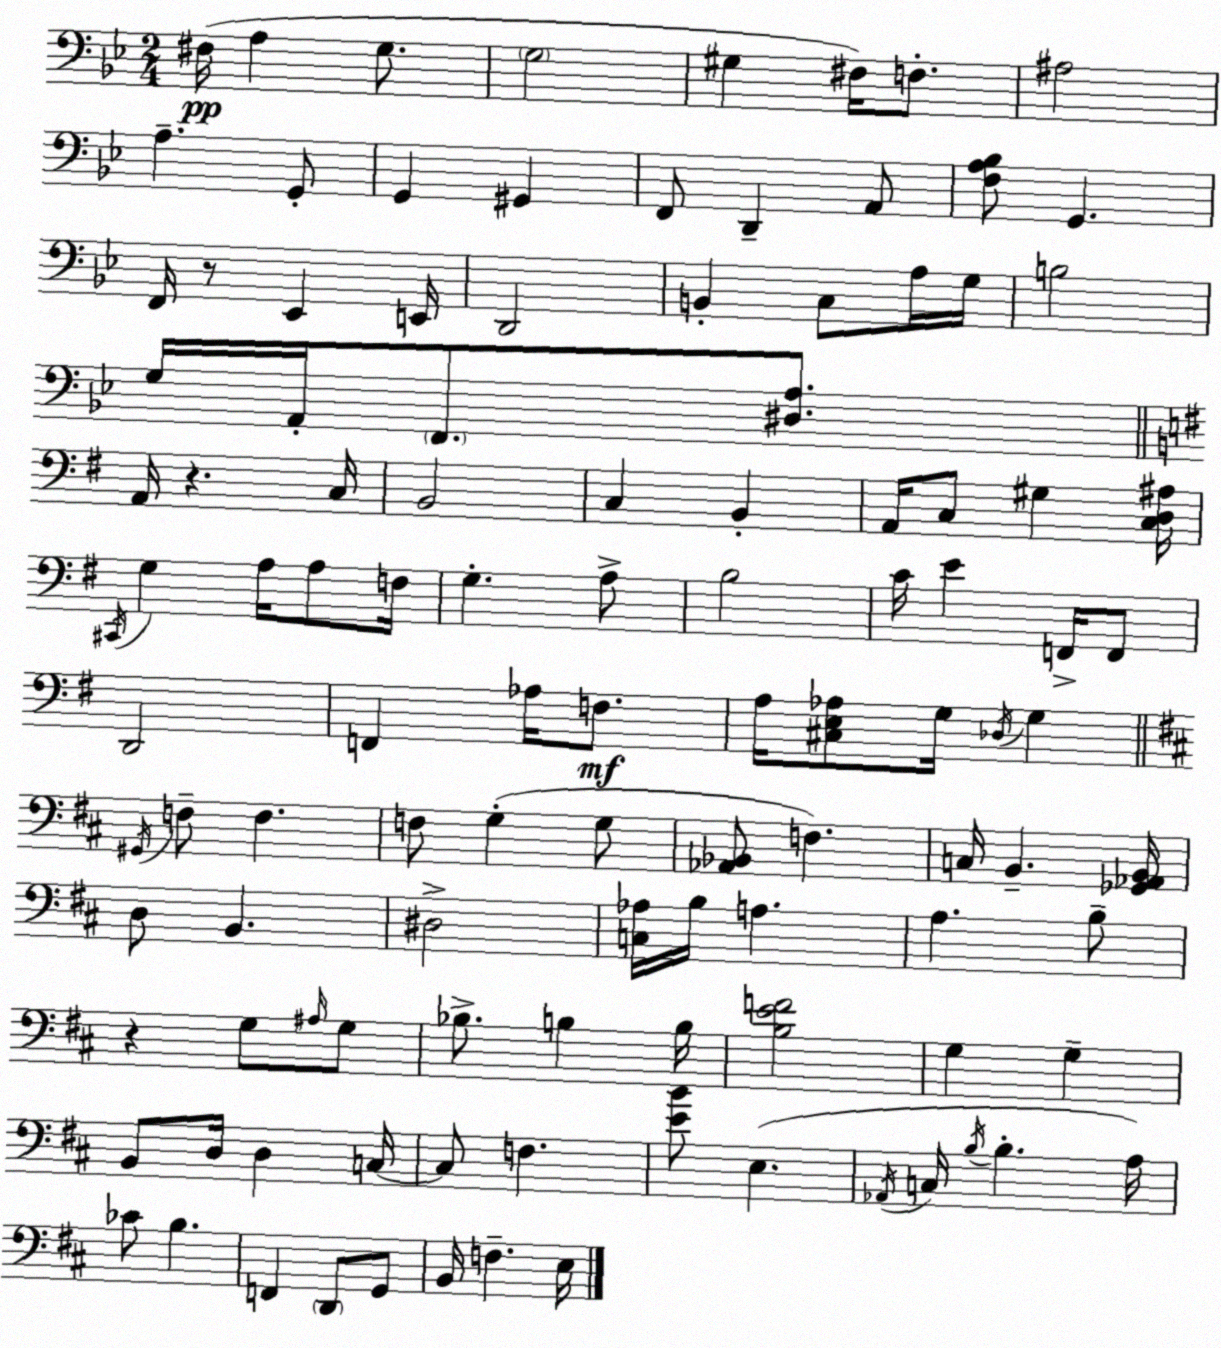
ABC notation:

X:1
T:
M:2/4
L:1/8
K:Bb clef=bass
(!pp!^F,/2 A,2 G,3/2 | G,4 | ^G,2 ^F,/2) .=F,3/2 | ^A,4 |
!tenuto!A,3 .G,, | G,,2 ^G,,2 | F,, !tenuto!D,,2 A,, | [F,A,B,] G,,3 |
F,,/2 z E,,2 =E,,/2 | D,,4 | .=B,,2 C, A,/2 G,/2 | =B,4 |
G,/2 .A,,/2 F,,3/2 [^D,A,]3/2 ||
K:G clef=bass
A,,/2 z3 C,/2 | B,,4 | C,2 .B,,2 | A,,/2 C, ^G,2 [C,D,^A,]/2 |
{/^C,,/2} G,2 A,/2 A, =F,/2 | .G,3 !accent!A, | B,4 | C/2 E2 !accent!=F,,/2 =F,, |
D,,4 | =F,,2 _A,/2 !mf!=F,3/2 | A,/2 [^C,E,_A,] G,/2 {/_D,/2} G,2 ||
K:Bm clef=bass
{/^G,,/2} !tenuto!=F, =F,3 | =F, (.G,2 G, | [_A,,_B,,] =F,3) | =C,/2 !tenuto!B,,3 [_G,,_A,,B,,]/2 |
D, B,,3 | !accent!^D,4 | [=C,_A,]/2 B,/2 =A,3 | A,3 !tenuto!B, |
z2 G, {^A,/2} G, | !accent!_B,3/2 =B,2 =B,/2 | [B,E=F]4 | G,2 !tenuto!G,2 |
B,, D,/2 D,2 =C,/2- | =C, =F,3 | [EB] (E,3 | {/_A,,/2} =C,/2 {/B,/2} .B,3 =A,/2) |
_C B,3 | =F,,2 D,, G,, | B,,/2 !tenuto!=F,3 E,/2 |]